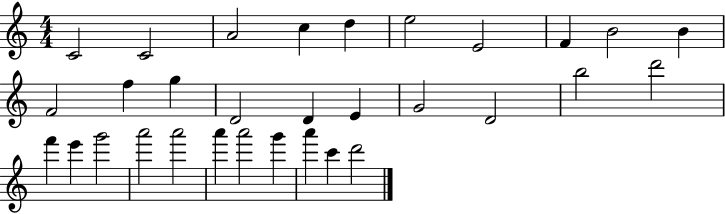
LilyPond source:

{
  \clef treble
  \numericTimeSignature
  \time 4/4
  \key c \major
  c'2 c'2 | a'2 c''4 d''4 | e''2 e'2 | f'4 b'2 b'4 | \break f'2 f''4 g''4 | d'2 d'4 e'4 | g'2 d'2 | b''2 d'''2 | \break f'''4 e'''4 g'''2 | a'''2 a'''2 | a'''4 a'''2 g'''4 | a'''4 c'''4 d'''2 | \break \bar "|."
}